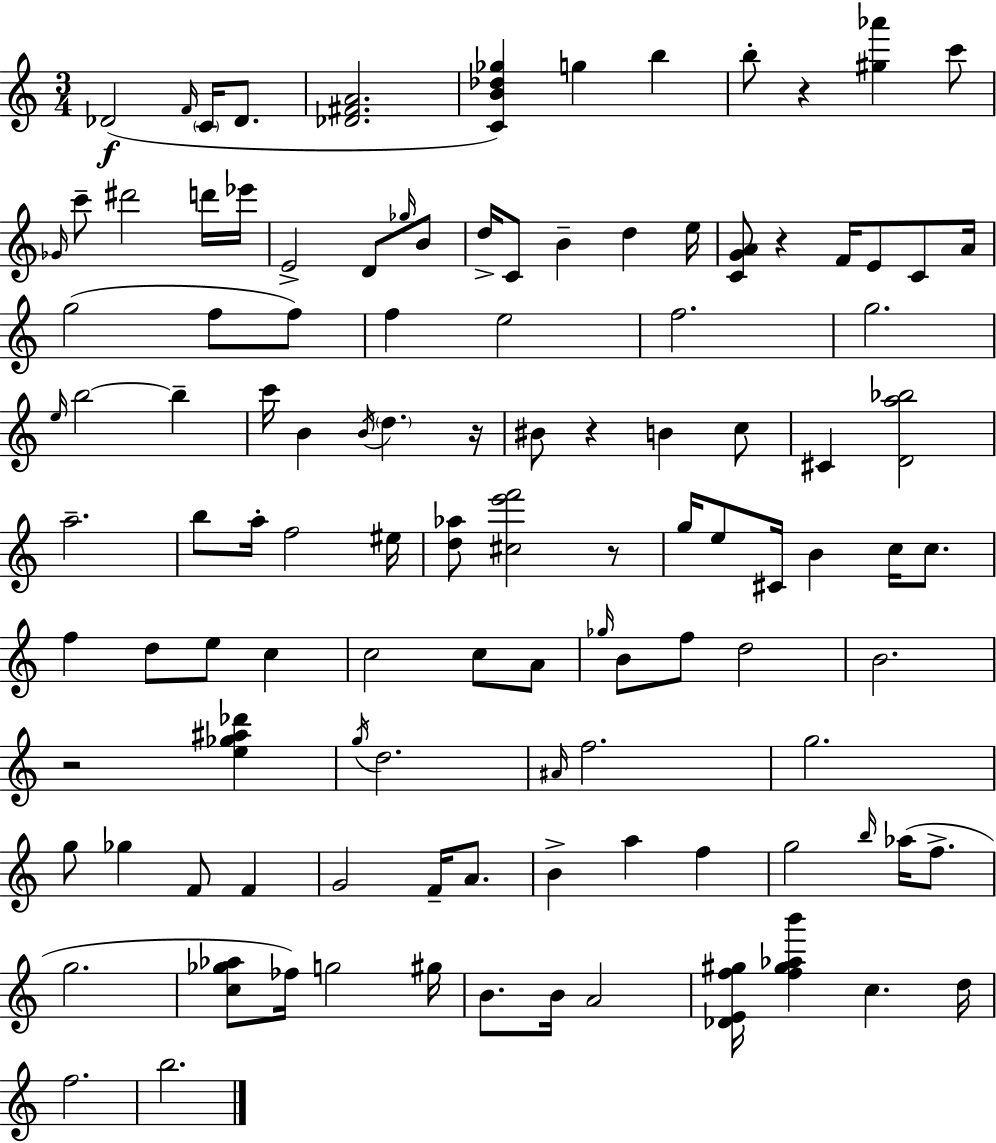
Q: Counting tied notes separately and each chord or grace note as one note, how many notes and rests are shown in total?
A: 114